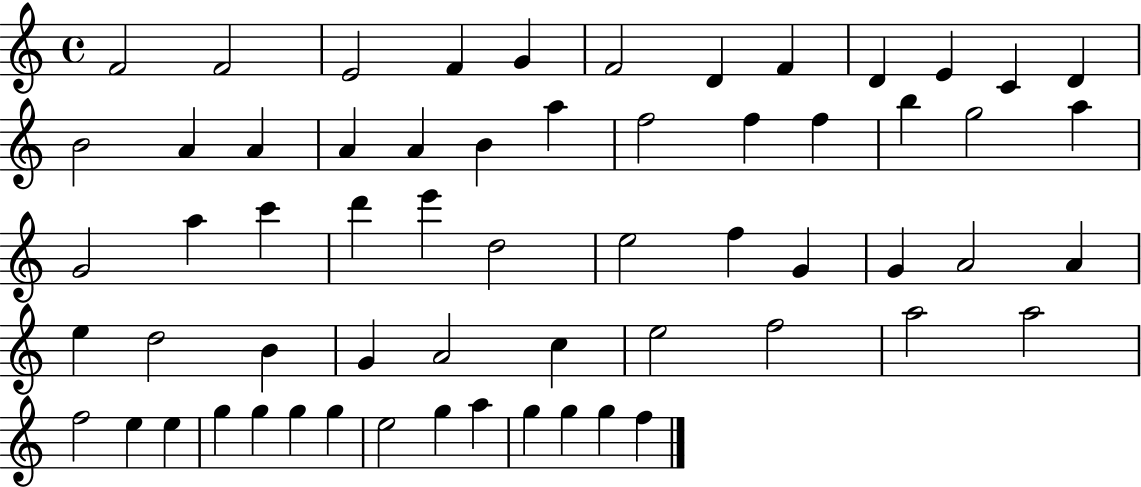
X:1
T:
M:C
L:1/8
K:C
F4 F4 | E4 F2 G2 | F4 D2 F2 | D2 E2 C2 D2 |
B4 A2 A2 | A2 A2 B2 a2 | f4 f2 f2 | b2 g4 a2 |
G4 a2 c'2 | d'2 e'2 d4 | e4 f2 G2 | G2 A4 A2 |
e2 d4 B2 | G2 A4 c2 | e4 f4 | a4 a4 |
f4 e2 e2 | g2 g2 g2 g2 | e4 g2 a2 | g2 g2 g2 f2 |]